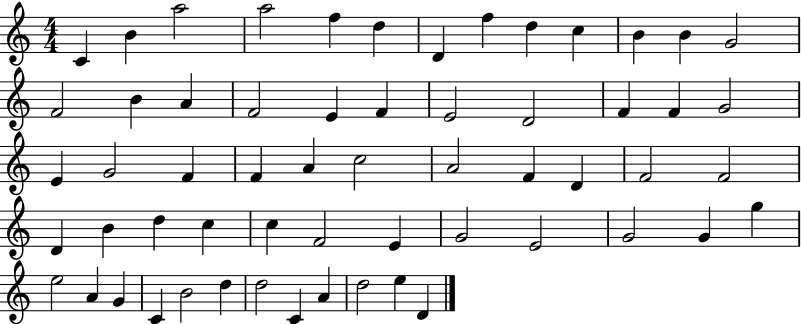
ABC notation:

X:1
T:
M:4/4
L:1/8
K:C
C2 B2 a4 | a4 f2 d2 | D2 f2 d2 c2 | B2 B2 G4 |
F4 B2 A2 | F4 E2 F2 | E4 D4 | F2 F2 G4 |
E2 G4 F2 | F2 A2 c4 | A4 F2 D2 | F4 F4 |
D2 B2 d2 c2 | c2 F4 E2 | G4 E4 | G4 G2 g2 |
e4 A2 G2 | C2 B4 d2 | d4 C2 A2 | d4 e2 D2 |]